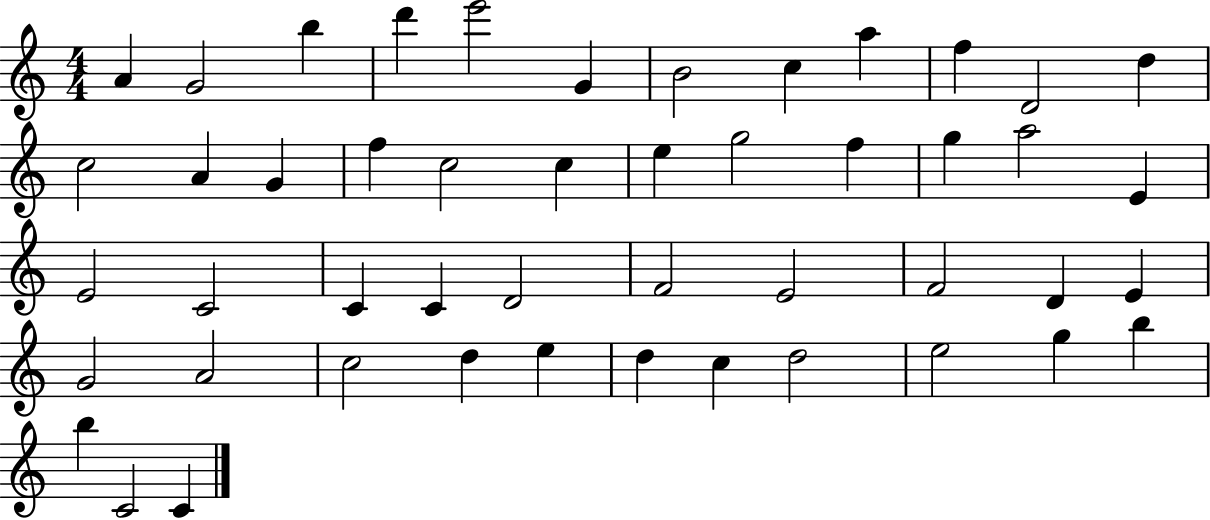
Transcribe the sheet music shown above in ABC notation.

X:1
T:
M:4/4
L:1/8
K:C
A2 G4 b2 | d'2 e'4 G2 | B4 c2 a2 | f2 D4 d2 |
c4 A2 G2 | f2 c4 c2 | e2 g4 f2 | g2 a4 E2 |
E4 C4 | C2 C2 D4 | F4 E4 | F4 D2 E2 |
G4 A4 | c4 d2 e2 | d2 c2 d4 | e4 g2 b2 |
b2 C4 C2 |]